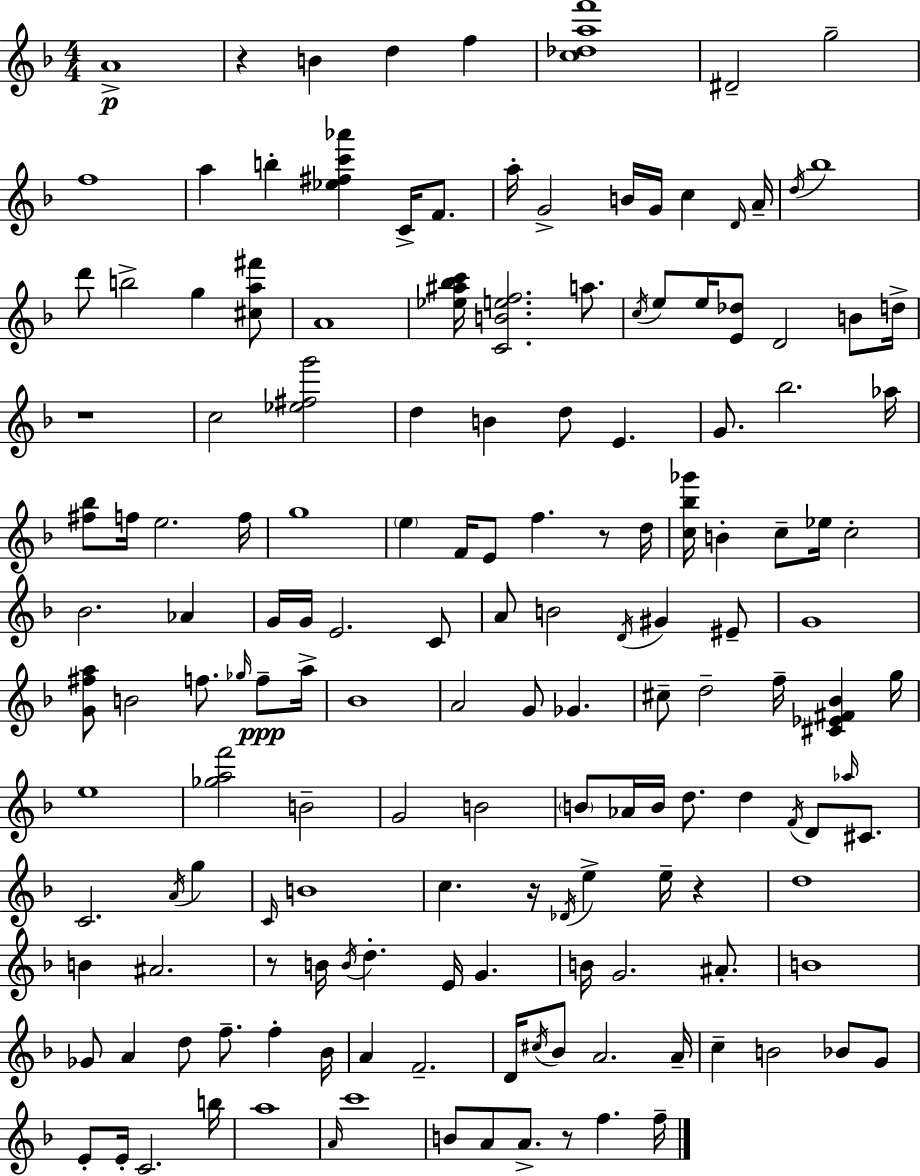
A4/w R/q B4/q D5/q F5/q [C5,Db5,A5,F6]/w D#4/h G5/h F5/w A5/q B5/q [Eb5,F#5,C6,Ab6]/q C4/s F4/e. A5/s G4/h B4/s G4/s C5/q {D4/s} A4/s {D5/s} Bb5/w D6/e B5/h G5/q [C#5,A5,F#6]/e A4/w [Eb5,A#5,Bb5,C6]/s [C4,B4,E5,F5]/h. A5/e. {C5/s} E5/e E5/s [E4,Db5]/e D4/h B4/e D5/s R/w C5/h [Eb5,F#5,G6]/h D5/q B4/q D5/e E4/q. G4/e. Bb5/h. Ab5/s [F#5,Bb5]/e F5/s E5/h. F5/s G5/w E5/q F4/s E4/e F5/q. R/e D5/s [C5,Bb5,Gb6]/s B4/q C5/e Eb5/s C5/h Bb4/h. Ab4/q G4/s G4/s E4/h. C4/e A4/e B4/h {D4/s} G#4/q E#4/e G4/w [G4,F#5,A5]/e B4/h F5/e. {Gb5/s} F5/e A5/s Bb4/w A4/h G4/e Gb4/q. C#5/e D5/h F5/s [C#4,Eb4,F#4,Bb4]/q G5/s E5/w [Gb5,A5,F6]/h B4/h G4/h B4/h B4/e Ab4/s B4/s D5/e. D5/q {F4/s} D4/e {Ab5/s} C#4/e. C4/h. {A4/s} G5/q {C4/s} B4/w C5/q. R/s {Db4/s} E5/q E5/s R/q D5/w B4/q A#4/h. R/e B4/s {B4/s} D5/q. E4/s G4/q. B4/s G4/h. A#4/e. B4/w Gb4/e A4/q D5/e F5/e. F5/q Bb4/s A4/q F4/h. D4/s {C#5/s} Bb4/e A4/h. A4/s C5/q B4/h Bb4/e G4/e E4/e E4/s C4/h. B5/s A5/w {A4/s} C6/w B4/e A4/e A4/e. R/e F5/q. F5/s